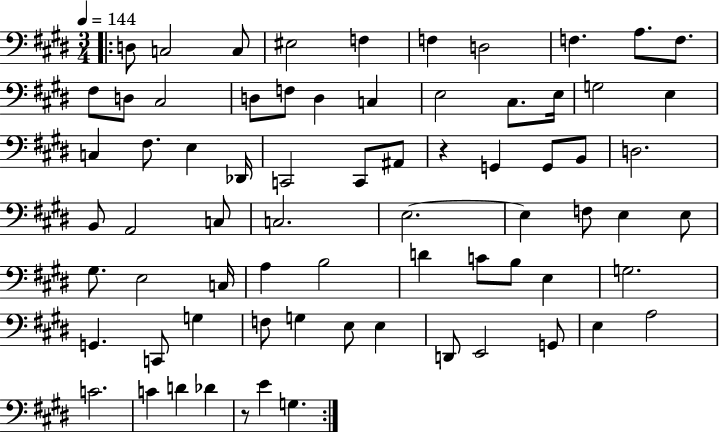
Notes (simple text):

D3/e C3/h C3/e E#3/h F3/q F3/q D3/h F3/q. A3/e. F3/e. F#3/e D3/e C#3/h D3/e F3/e D3/q C3/q E3/h C#3/e. E3/s G3/h E3/q C3/q F#3/e. E3/q Db2/s C2/h C2/e A#2/e R/q G2/q G2/e B2/e D3/h. B2/e A2/h C3/e C3/h. E3/h. E3/q F3/e E3/q E3/e G#3/e. E3/h C3/s A3/q B3/h D4/q C4/e B3/e E3/q G3/h. G2/q. C2/e G3/q F3/e G3/q E3/e E3/q D2/e E2/h G2/e E3/q A3/h C4/h. C4/q D4/q Db4/q R/e E4/q G3/q.